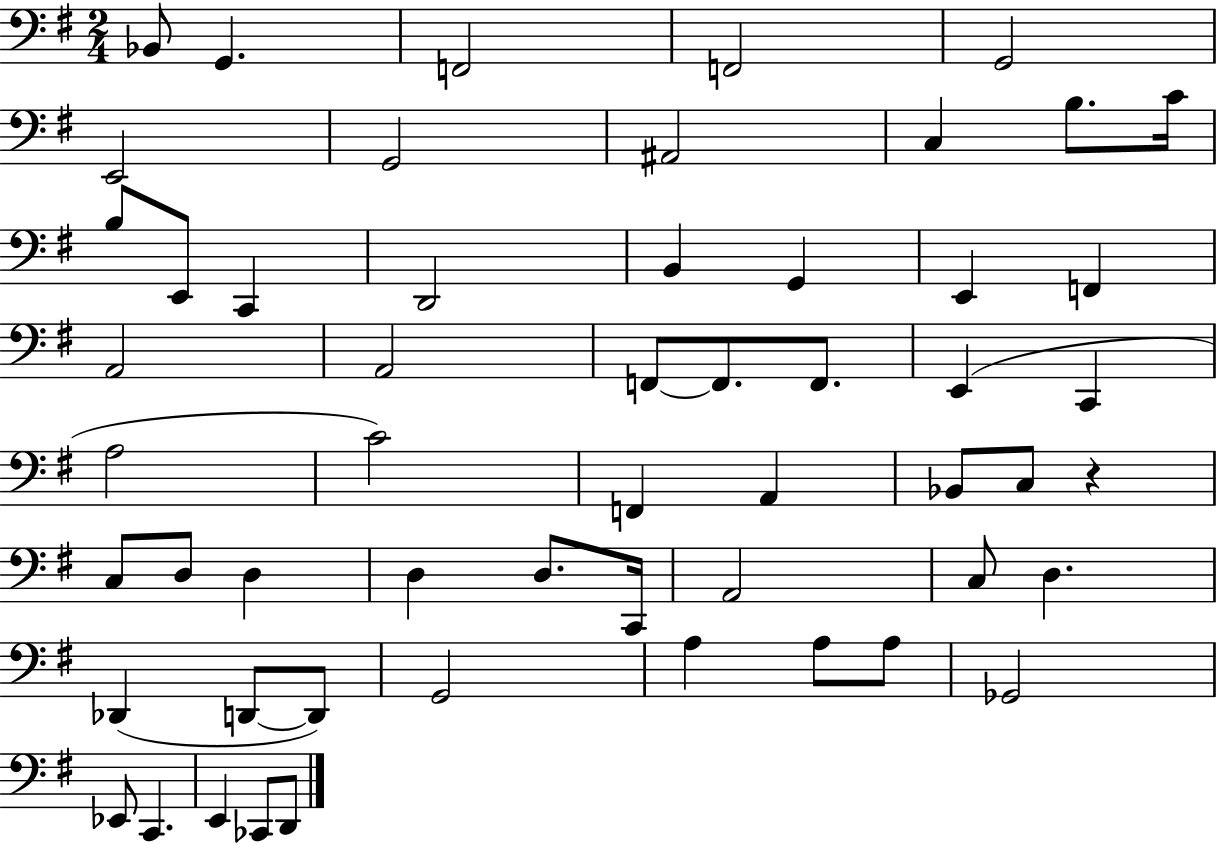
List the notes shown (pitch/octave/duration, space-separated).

Bb2/e G2/q. F2/h F2/h G2/h E2/h G2/h A#2/h C3/q B3/e. C4/s B3/e E2/e C2/q D2/h B2/q G2/q E2/q F2/q A2/h A2/h F2/e F2/e. F2/e. E2/q C2/q A3/h C4/h F2/q A2/q Bb2/e C3/e R/q C3/e D3/e D3/q D3/q D3/e. C2/s A2/h C3/e D3/q. Db2/q D2/e D2/e G2/h A3/q A3/e A3/e Gb2/h Eb2/e C2/q. E2/q Cb2/e D2/e